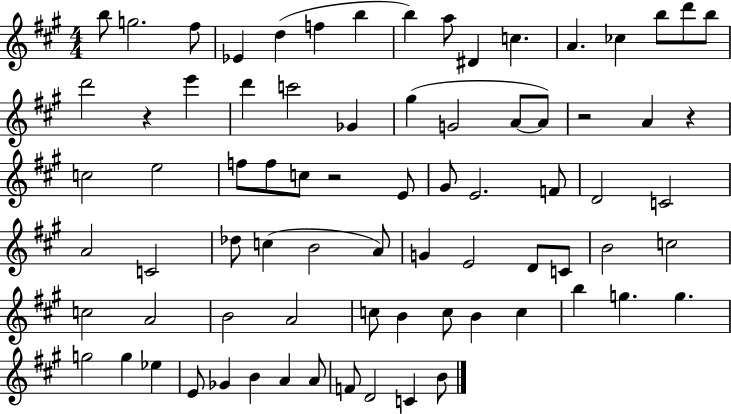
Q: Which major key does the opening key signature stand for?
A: A major